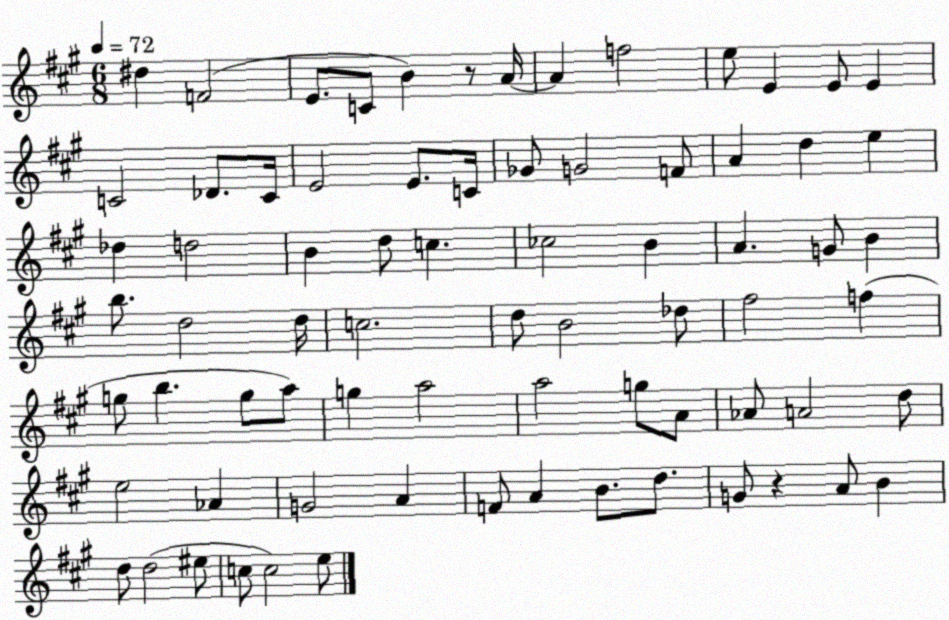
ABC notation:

X:1
T:
M:6/8
L:1/8
Q:1/4=72
K:A
^d2 (=F4 | E3/2 =C B2) z A/2- | A2 =f4 | e E2 E E2 |
=C4 _D3/2 =C/2 | E4 E3/2 =C/2 | _G =G4 =F | A2 d2 e2 |
_d2 =d4 | B2 d =c3 | _c4 B2 | A3 =G B2 |
b3/2 d4 d/2 | =c6 | d B4 _d | f4 (=f2 |
=g b3 =g a) | =g2 a4 | a4 =g A | _A =A4 d |
e4 _A2 | =G4 A2 | =F A2 B3/2 d3/2 | =G z2 A B2 |
d (d4 ^e | =c =c4) e |]